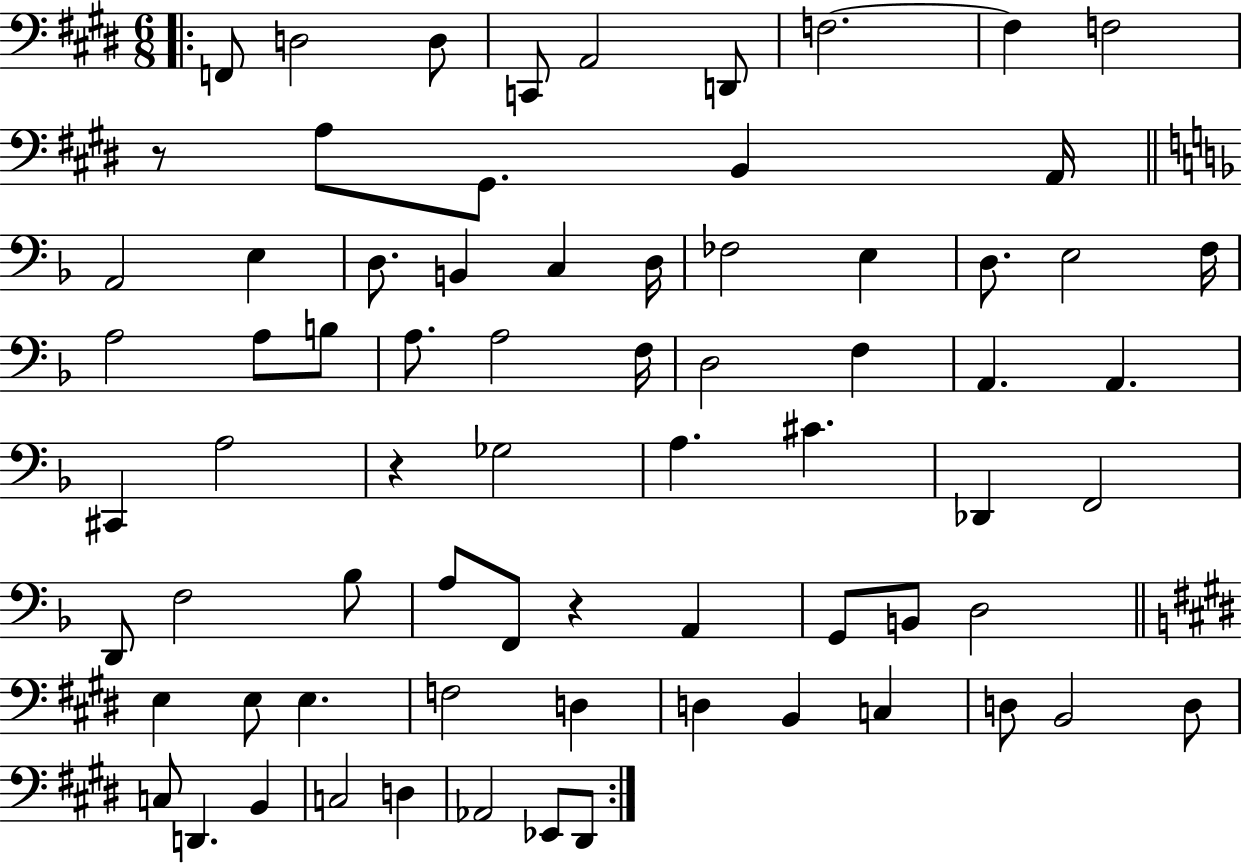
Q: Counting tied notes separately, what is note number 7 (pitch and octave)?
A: F3